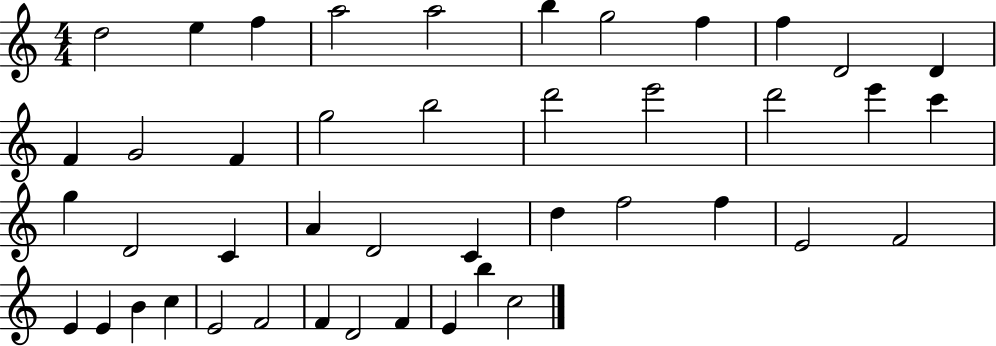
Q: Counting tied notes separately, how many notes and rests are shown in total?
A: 44